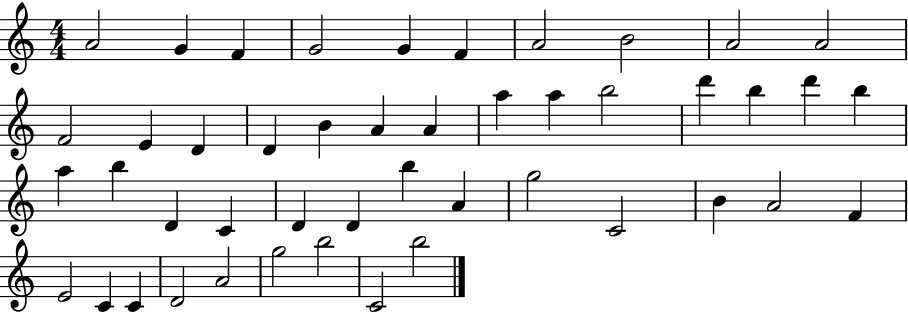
{
  \clef treble
  \numericTimeSignature
  \time 4/4
  \key c \major
  a'2 g'4 f'4 | g'2 g'4 f'4 | a'2 b'2 | a'2 a'2 | \break f'2 e'4 d'4 | d'4 b'4 a'4 a'4 | a''4 a''4 b''2 | d'''4 b''4 d'''4 b''4 | \break a''4 b''4 d'4 c'4 | d'4 d'4 b''4 a'4 | g''2 c'2 | b'4 a'2 f'4 | \break e'2 c'4 c'4 | d'2 a'2 | g''2 b''2 | c'2 b''2 | \break \bar "|."
}